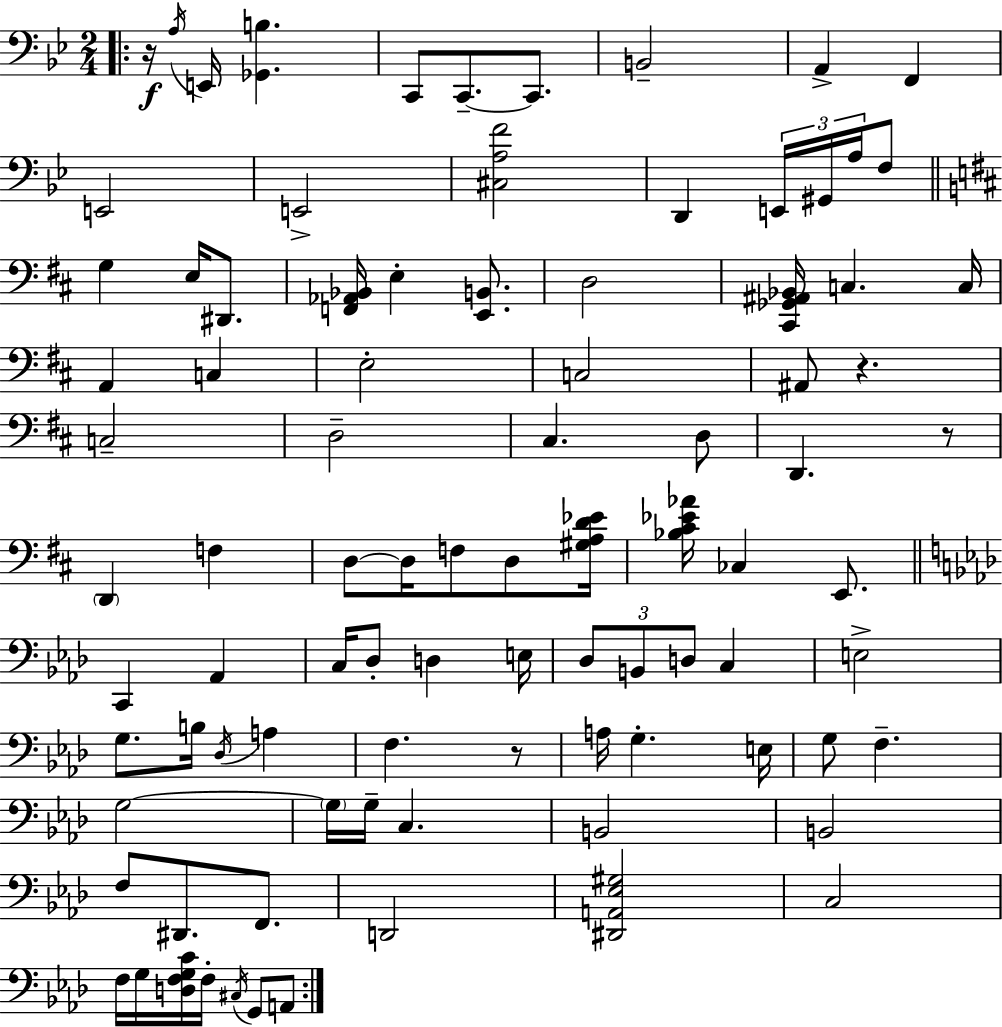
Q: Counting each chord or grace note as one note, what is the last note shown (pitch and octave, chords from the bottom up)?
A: A2